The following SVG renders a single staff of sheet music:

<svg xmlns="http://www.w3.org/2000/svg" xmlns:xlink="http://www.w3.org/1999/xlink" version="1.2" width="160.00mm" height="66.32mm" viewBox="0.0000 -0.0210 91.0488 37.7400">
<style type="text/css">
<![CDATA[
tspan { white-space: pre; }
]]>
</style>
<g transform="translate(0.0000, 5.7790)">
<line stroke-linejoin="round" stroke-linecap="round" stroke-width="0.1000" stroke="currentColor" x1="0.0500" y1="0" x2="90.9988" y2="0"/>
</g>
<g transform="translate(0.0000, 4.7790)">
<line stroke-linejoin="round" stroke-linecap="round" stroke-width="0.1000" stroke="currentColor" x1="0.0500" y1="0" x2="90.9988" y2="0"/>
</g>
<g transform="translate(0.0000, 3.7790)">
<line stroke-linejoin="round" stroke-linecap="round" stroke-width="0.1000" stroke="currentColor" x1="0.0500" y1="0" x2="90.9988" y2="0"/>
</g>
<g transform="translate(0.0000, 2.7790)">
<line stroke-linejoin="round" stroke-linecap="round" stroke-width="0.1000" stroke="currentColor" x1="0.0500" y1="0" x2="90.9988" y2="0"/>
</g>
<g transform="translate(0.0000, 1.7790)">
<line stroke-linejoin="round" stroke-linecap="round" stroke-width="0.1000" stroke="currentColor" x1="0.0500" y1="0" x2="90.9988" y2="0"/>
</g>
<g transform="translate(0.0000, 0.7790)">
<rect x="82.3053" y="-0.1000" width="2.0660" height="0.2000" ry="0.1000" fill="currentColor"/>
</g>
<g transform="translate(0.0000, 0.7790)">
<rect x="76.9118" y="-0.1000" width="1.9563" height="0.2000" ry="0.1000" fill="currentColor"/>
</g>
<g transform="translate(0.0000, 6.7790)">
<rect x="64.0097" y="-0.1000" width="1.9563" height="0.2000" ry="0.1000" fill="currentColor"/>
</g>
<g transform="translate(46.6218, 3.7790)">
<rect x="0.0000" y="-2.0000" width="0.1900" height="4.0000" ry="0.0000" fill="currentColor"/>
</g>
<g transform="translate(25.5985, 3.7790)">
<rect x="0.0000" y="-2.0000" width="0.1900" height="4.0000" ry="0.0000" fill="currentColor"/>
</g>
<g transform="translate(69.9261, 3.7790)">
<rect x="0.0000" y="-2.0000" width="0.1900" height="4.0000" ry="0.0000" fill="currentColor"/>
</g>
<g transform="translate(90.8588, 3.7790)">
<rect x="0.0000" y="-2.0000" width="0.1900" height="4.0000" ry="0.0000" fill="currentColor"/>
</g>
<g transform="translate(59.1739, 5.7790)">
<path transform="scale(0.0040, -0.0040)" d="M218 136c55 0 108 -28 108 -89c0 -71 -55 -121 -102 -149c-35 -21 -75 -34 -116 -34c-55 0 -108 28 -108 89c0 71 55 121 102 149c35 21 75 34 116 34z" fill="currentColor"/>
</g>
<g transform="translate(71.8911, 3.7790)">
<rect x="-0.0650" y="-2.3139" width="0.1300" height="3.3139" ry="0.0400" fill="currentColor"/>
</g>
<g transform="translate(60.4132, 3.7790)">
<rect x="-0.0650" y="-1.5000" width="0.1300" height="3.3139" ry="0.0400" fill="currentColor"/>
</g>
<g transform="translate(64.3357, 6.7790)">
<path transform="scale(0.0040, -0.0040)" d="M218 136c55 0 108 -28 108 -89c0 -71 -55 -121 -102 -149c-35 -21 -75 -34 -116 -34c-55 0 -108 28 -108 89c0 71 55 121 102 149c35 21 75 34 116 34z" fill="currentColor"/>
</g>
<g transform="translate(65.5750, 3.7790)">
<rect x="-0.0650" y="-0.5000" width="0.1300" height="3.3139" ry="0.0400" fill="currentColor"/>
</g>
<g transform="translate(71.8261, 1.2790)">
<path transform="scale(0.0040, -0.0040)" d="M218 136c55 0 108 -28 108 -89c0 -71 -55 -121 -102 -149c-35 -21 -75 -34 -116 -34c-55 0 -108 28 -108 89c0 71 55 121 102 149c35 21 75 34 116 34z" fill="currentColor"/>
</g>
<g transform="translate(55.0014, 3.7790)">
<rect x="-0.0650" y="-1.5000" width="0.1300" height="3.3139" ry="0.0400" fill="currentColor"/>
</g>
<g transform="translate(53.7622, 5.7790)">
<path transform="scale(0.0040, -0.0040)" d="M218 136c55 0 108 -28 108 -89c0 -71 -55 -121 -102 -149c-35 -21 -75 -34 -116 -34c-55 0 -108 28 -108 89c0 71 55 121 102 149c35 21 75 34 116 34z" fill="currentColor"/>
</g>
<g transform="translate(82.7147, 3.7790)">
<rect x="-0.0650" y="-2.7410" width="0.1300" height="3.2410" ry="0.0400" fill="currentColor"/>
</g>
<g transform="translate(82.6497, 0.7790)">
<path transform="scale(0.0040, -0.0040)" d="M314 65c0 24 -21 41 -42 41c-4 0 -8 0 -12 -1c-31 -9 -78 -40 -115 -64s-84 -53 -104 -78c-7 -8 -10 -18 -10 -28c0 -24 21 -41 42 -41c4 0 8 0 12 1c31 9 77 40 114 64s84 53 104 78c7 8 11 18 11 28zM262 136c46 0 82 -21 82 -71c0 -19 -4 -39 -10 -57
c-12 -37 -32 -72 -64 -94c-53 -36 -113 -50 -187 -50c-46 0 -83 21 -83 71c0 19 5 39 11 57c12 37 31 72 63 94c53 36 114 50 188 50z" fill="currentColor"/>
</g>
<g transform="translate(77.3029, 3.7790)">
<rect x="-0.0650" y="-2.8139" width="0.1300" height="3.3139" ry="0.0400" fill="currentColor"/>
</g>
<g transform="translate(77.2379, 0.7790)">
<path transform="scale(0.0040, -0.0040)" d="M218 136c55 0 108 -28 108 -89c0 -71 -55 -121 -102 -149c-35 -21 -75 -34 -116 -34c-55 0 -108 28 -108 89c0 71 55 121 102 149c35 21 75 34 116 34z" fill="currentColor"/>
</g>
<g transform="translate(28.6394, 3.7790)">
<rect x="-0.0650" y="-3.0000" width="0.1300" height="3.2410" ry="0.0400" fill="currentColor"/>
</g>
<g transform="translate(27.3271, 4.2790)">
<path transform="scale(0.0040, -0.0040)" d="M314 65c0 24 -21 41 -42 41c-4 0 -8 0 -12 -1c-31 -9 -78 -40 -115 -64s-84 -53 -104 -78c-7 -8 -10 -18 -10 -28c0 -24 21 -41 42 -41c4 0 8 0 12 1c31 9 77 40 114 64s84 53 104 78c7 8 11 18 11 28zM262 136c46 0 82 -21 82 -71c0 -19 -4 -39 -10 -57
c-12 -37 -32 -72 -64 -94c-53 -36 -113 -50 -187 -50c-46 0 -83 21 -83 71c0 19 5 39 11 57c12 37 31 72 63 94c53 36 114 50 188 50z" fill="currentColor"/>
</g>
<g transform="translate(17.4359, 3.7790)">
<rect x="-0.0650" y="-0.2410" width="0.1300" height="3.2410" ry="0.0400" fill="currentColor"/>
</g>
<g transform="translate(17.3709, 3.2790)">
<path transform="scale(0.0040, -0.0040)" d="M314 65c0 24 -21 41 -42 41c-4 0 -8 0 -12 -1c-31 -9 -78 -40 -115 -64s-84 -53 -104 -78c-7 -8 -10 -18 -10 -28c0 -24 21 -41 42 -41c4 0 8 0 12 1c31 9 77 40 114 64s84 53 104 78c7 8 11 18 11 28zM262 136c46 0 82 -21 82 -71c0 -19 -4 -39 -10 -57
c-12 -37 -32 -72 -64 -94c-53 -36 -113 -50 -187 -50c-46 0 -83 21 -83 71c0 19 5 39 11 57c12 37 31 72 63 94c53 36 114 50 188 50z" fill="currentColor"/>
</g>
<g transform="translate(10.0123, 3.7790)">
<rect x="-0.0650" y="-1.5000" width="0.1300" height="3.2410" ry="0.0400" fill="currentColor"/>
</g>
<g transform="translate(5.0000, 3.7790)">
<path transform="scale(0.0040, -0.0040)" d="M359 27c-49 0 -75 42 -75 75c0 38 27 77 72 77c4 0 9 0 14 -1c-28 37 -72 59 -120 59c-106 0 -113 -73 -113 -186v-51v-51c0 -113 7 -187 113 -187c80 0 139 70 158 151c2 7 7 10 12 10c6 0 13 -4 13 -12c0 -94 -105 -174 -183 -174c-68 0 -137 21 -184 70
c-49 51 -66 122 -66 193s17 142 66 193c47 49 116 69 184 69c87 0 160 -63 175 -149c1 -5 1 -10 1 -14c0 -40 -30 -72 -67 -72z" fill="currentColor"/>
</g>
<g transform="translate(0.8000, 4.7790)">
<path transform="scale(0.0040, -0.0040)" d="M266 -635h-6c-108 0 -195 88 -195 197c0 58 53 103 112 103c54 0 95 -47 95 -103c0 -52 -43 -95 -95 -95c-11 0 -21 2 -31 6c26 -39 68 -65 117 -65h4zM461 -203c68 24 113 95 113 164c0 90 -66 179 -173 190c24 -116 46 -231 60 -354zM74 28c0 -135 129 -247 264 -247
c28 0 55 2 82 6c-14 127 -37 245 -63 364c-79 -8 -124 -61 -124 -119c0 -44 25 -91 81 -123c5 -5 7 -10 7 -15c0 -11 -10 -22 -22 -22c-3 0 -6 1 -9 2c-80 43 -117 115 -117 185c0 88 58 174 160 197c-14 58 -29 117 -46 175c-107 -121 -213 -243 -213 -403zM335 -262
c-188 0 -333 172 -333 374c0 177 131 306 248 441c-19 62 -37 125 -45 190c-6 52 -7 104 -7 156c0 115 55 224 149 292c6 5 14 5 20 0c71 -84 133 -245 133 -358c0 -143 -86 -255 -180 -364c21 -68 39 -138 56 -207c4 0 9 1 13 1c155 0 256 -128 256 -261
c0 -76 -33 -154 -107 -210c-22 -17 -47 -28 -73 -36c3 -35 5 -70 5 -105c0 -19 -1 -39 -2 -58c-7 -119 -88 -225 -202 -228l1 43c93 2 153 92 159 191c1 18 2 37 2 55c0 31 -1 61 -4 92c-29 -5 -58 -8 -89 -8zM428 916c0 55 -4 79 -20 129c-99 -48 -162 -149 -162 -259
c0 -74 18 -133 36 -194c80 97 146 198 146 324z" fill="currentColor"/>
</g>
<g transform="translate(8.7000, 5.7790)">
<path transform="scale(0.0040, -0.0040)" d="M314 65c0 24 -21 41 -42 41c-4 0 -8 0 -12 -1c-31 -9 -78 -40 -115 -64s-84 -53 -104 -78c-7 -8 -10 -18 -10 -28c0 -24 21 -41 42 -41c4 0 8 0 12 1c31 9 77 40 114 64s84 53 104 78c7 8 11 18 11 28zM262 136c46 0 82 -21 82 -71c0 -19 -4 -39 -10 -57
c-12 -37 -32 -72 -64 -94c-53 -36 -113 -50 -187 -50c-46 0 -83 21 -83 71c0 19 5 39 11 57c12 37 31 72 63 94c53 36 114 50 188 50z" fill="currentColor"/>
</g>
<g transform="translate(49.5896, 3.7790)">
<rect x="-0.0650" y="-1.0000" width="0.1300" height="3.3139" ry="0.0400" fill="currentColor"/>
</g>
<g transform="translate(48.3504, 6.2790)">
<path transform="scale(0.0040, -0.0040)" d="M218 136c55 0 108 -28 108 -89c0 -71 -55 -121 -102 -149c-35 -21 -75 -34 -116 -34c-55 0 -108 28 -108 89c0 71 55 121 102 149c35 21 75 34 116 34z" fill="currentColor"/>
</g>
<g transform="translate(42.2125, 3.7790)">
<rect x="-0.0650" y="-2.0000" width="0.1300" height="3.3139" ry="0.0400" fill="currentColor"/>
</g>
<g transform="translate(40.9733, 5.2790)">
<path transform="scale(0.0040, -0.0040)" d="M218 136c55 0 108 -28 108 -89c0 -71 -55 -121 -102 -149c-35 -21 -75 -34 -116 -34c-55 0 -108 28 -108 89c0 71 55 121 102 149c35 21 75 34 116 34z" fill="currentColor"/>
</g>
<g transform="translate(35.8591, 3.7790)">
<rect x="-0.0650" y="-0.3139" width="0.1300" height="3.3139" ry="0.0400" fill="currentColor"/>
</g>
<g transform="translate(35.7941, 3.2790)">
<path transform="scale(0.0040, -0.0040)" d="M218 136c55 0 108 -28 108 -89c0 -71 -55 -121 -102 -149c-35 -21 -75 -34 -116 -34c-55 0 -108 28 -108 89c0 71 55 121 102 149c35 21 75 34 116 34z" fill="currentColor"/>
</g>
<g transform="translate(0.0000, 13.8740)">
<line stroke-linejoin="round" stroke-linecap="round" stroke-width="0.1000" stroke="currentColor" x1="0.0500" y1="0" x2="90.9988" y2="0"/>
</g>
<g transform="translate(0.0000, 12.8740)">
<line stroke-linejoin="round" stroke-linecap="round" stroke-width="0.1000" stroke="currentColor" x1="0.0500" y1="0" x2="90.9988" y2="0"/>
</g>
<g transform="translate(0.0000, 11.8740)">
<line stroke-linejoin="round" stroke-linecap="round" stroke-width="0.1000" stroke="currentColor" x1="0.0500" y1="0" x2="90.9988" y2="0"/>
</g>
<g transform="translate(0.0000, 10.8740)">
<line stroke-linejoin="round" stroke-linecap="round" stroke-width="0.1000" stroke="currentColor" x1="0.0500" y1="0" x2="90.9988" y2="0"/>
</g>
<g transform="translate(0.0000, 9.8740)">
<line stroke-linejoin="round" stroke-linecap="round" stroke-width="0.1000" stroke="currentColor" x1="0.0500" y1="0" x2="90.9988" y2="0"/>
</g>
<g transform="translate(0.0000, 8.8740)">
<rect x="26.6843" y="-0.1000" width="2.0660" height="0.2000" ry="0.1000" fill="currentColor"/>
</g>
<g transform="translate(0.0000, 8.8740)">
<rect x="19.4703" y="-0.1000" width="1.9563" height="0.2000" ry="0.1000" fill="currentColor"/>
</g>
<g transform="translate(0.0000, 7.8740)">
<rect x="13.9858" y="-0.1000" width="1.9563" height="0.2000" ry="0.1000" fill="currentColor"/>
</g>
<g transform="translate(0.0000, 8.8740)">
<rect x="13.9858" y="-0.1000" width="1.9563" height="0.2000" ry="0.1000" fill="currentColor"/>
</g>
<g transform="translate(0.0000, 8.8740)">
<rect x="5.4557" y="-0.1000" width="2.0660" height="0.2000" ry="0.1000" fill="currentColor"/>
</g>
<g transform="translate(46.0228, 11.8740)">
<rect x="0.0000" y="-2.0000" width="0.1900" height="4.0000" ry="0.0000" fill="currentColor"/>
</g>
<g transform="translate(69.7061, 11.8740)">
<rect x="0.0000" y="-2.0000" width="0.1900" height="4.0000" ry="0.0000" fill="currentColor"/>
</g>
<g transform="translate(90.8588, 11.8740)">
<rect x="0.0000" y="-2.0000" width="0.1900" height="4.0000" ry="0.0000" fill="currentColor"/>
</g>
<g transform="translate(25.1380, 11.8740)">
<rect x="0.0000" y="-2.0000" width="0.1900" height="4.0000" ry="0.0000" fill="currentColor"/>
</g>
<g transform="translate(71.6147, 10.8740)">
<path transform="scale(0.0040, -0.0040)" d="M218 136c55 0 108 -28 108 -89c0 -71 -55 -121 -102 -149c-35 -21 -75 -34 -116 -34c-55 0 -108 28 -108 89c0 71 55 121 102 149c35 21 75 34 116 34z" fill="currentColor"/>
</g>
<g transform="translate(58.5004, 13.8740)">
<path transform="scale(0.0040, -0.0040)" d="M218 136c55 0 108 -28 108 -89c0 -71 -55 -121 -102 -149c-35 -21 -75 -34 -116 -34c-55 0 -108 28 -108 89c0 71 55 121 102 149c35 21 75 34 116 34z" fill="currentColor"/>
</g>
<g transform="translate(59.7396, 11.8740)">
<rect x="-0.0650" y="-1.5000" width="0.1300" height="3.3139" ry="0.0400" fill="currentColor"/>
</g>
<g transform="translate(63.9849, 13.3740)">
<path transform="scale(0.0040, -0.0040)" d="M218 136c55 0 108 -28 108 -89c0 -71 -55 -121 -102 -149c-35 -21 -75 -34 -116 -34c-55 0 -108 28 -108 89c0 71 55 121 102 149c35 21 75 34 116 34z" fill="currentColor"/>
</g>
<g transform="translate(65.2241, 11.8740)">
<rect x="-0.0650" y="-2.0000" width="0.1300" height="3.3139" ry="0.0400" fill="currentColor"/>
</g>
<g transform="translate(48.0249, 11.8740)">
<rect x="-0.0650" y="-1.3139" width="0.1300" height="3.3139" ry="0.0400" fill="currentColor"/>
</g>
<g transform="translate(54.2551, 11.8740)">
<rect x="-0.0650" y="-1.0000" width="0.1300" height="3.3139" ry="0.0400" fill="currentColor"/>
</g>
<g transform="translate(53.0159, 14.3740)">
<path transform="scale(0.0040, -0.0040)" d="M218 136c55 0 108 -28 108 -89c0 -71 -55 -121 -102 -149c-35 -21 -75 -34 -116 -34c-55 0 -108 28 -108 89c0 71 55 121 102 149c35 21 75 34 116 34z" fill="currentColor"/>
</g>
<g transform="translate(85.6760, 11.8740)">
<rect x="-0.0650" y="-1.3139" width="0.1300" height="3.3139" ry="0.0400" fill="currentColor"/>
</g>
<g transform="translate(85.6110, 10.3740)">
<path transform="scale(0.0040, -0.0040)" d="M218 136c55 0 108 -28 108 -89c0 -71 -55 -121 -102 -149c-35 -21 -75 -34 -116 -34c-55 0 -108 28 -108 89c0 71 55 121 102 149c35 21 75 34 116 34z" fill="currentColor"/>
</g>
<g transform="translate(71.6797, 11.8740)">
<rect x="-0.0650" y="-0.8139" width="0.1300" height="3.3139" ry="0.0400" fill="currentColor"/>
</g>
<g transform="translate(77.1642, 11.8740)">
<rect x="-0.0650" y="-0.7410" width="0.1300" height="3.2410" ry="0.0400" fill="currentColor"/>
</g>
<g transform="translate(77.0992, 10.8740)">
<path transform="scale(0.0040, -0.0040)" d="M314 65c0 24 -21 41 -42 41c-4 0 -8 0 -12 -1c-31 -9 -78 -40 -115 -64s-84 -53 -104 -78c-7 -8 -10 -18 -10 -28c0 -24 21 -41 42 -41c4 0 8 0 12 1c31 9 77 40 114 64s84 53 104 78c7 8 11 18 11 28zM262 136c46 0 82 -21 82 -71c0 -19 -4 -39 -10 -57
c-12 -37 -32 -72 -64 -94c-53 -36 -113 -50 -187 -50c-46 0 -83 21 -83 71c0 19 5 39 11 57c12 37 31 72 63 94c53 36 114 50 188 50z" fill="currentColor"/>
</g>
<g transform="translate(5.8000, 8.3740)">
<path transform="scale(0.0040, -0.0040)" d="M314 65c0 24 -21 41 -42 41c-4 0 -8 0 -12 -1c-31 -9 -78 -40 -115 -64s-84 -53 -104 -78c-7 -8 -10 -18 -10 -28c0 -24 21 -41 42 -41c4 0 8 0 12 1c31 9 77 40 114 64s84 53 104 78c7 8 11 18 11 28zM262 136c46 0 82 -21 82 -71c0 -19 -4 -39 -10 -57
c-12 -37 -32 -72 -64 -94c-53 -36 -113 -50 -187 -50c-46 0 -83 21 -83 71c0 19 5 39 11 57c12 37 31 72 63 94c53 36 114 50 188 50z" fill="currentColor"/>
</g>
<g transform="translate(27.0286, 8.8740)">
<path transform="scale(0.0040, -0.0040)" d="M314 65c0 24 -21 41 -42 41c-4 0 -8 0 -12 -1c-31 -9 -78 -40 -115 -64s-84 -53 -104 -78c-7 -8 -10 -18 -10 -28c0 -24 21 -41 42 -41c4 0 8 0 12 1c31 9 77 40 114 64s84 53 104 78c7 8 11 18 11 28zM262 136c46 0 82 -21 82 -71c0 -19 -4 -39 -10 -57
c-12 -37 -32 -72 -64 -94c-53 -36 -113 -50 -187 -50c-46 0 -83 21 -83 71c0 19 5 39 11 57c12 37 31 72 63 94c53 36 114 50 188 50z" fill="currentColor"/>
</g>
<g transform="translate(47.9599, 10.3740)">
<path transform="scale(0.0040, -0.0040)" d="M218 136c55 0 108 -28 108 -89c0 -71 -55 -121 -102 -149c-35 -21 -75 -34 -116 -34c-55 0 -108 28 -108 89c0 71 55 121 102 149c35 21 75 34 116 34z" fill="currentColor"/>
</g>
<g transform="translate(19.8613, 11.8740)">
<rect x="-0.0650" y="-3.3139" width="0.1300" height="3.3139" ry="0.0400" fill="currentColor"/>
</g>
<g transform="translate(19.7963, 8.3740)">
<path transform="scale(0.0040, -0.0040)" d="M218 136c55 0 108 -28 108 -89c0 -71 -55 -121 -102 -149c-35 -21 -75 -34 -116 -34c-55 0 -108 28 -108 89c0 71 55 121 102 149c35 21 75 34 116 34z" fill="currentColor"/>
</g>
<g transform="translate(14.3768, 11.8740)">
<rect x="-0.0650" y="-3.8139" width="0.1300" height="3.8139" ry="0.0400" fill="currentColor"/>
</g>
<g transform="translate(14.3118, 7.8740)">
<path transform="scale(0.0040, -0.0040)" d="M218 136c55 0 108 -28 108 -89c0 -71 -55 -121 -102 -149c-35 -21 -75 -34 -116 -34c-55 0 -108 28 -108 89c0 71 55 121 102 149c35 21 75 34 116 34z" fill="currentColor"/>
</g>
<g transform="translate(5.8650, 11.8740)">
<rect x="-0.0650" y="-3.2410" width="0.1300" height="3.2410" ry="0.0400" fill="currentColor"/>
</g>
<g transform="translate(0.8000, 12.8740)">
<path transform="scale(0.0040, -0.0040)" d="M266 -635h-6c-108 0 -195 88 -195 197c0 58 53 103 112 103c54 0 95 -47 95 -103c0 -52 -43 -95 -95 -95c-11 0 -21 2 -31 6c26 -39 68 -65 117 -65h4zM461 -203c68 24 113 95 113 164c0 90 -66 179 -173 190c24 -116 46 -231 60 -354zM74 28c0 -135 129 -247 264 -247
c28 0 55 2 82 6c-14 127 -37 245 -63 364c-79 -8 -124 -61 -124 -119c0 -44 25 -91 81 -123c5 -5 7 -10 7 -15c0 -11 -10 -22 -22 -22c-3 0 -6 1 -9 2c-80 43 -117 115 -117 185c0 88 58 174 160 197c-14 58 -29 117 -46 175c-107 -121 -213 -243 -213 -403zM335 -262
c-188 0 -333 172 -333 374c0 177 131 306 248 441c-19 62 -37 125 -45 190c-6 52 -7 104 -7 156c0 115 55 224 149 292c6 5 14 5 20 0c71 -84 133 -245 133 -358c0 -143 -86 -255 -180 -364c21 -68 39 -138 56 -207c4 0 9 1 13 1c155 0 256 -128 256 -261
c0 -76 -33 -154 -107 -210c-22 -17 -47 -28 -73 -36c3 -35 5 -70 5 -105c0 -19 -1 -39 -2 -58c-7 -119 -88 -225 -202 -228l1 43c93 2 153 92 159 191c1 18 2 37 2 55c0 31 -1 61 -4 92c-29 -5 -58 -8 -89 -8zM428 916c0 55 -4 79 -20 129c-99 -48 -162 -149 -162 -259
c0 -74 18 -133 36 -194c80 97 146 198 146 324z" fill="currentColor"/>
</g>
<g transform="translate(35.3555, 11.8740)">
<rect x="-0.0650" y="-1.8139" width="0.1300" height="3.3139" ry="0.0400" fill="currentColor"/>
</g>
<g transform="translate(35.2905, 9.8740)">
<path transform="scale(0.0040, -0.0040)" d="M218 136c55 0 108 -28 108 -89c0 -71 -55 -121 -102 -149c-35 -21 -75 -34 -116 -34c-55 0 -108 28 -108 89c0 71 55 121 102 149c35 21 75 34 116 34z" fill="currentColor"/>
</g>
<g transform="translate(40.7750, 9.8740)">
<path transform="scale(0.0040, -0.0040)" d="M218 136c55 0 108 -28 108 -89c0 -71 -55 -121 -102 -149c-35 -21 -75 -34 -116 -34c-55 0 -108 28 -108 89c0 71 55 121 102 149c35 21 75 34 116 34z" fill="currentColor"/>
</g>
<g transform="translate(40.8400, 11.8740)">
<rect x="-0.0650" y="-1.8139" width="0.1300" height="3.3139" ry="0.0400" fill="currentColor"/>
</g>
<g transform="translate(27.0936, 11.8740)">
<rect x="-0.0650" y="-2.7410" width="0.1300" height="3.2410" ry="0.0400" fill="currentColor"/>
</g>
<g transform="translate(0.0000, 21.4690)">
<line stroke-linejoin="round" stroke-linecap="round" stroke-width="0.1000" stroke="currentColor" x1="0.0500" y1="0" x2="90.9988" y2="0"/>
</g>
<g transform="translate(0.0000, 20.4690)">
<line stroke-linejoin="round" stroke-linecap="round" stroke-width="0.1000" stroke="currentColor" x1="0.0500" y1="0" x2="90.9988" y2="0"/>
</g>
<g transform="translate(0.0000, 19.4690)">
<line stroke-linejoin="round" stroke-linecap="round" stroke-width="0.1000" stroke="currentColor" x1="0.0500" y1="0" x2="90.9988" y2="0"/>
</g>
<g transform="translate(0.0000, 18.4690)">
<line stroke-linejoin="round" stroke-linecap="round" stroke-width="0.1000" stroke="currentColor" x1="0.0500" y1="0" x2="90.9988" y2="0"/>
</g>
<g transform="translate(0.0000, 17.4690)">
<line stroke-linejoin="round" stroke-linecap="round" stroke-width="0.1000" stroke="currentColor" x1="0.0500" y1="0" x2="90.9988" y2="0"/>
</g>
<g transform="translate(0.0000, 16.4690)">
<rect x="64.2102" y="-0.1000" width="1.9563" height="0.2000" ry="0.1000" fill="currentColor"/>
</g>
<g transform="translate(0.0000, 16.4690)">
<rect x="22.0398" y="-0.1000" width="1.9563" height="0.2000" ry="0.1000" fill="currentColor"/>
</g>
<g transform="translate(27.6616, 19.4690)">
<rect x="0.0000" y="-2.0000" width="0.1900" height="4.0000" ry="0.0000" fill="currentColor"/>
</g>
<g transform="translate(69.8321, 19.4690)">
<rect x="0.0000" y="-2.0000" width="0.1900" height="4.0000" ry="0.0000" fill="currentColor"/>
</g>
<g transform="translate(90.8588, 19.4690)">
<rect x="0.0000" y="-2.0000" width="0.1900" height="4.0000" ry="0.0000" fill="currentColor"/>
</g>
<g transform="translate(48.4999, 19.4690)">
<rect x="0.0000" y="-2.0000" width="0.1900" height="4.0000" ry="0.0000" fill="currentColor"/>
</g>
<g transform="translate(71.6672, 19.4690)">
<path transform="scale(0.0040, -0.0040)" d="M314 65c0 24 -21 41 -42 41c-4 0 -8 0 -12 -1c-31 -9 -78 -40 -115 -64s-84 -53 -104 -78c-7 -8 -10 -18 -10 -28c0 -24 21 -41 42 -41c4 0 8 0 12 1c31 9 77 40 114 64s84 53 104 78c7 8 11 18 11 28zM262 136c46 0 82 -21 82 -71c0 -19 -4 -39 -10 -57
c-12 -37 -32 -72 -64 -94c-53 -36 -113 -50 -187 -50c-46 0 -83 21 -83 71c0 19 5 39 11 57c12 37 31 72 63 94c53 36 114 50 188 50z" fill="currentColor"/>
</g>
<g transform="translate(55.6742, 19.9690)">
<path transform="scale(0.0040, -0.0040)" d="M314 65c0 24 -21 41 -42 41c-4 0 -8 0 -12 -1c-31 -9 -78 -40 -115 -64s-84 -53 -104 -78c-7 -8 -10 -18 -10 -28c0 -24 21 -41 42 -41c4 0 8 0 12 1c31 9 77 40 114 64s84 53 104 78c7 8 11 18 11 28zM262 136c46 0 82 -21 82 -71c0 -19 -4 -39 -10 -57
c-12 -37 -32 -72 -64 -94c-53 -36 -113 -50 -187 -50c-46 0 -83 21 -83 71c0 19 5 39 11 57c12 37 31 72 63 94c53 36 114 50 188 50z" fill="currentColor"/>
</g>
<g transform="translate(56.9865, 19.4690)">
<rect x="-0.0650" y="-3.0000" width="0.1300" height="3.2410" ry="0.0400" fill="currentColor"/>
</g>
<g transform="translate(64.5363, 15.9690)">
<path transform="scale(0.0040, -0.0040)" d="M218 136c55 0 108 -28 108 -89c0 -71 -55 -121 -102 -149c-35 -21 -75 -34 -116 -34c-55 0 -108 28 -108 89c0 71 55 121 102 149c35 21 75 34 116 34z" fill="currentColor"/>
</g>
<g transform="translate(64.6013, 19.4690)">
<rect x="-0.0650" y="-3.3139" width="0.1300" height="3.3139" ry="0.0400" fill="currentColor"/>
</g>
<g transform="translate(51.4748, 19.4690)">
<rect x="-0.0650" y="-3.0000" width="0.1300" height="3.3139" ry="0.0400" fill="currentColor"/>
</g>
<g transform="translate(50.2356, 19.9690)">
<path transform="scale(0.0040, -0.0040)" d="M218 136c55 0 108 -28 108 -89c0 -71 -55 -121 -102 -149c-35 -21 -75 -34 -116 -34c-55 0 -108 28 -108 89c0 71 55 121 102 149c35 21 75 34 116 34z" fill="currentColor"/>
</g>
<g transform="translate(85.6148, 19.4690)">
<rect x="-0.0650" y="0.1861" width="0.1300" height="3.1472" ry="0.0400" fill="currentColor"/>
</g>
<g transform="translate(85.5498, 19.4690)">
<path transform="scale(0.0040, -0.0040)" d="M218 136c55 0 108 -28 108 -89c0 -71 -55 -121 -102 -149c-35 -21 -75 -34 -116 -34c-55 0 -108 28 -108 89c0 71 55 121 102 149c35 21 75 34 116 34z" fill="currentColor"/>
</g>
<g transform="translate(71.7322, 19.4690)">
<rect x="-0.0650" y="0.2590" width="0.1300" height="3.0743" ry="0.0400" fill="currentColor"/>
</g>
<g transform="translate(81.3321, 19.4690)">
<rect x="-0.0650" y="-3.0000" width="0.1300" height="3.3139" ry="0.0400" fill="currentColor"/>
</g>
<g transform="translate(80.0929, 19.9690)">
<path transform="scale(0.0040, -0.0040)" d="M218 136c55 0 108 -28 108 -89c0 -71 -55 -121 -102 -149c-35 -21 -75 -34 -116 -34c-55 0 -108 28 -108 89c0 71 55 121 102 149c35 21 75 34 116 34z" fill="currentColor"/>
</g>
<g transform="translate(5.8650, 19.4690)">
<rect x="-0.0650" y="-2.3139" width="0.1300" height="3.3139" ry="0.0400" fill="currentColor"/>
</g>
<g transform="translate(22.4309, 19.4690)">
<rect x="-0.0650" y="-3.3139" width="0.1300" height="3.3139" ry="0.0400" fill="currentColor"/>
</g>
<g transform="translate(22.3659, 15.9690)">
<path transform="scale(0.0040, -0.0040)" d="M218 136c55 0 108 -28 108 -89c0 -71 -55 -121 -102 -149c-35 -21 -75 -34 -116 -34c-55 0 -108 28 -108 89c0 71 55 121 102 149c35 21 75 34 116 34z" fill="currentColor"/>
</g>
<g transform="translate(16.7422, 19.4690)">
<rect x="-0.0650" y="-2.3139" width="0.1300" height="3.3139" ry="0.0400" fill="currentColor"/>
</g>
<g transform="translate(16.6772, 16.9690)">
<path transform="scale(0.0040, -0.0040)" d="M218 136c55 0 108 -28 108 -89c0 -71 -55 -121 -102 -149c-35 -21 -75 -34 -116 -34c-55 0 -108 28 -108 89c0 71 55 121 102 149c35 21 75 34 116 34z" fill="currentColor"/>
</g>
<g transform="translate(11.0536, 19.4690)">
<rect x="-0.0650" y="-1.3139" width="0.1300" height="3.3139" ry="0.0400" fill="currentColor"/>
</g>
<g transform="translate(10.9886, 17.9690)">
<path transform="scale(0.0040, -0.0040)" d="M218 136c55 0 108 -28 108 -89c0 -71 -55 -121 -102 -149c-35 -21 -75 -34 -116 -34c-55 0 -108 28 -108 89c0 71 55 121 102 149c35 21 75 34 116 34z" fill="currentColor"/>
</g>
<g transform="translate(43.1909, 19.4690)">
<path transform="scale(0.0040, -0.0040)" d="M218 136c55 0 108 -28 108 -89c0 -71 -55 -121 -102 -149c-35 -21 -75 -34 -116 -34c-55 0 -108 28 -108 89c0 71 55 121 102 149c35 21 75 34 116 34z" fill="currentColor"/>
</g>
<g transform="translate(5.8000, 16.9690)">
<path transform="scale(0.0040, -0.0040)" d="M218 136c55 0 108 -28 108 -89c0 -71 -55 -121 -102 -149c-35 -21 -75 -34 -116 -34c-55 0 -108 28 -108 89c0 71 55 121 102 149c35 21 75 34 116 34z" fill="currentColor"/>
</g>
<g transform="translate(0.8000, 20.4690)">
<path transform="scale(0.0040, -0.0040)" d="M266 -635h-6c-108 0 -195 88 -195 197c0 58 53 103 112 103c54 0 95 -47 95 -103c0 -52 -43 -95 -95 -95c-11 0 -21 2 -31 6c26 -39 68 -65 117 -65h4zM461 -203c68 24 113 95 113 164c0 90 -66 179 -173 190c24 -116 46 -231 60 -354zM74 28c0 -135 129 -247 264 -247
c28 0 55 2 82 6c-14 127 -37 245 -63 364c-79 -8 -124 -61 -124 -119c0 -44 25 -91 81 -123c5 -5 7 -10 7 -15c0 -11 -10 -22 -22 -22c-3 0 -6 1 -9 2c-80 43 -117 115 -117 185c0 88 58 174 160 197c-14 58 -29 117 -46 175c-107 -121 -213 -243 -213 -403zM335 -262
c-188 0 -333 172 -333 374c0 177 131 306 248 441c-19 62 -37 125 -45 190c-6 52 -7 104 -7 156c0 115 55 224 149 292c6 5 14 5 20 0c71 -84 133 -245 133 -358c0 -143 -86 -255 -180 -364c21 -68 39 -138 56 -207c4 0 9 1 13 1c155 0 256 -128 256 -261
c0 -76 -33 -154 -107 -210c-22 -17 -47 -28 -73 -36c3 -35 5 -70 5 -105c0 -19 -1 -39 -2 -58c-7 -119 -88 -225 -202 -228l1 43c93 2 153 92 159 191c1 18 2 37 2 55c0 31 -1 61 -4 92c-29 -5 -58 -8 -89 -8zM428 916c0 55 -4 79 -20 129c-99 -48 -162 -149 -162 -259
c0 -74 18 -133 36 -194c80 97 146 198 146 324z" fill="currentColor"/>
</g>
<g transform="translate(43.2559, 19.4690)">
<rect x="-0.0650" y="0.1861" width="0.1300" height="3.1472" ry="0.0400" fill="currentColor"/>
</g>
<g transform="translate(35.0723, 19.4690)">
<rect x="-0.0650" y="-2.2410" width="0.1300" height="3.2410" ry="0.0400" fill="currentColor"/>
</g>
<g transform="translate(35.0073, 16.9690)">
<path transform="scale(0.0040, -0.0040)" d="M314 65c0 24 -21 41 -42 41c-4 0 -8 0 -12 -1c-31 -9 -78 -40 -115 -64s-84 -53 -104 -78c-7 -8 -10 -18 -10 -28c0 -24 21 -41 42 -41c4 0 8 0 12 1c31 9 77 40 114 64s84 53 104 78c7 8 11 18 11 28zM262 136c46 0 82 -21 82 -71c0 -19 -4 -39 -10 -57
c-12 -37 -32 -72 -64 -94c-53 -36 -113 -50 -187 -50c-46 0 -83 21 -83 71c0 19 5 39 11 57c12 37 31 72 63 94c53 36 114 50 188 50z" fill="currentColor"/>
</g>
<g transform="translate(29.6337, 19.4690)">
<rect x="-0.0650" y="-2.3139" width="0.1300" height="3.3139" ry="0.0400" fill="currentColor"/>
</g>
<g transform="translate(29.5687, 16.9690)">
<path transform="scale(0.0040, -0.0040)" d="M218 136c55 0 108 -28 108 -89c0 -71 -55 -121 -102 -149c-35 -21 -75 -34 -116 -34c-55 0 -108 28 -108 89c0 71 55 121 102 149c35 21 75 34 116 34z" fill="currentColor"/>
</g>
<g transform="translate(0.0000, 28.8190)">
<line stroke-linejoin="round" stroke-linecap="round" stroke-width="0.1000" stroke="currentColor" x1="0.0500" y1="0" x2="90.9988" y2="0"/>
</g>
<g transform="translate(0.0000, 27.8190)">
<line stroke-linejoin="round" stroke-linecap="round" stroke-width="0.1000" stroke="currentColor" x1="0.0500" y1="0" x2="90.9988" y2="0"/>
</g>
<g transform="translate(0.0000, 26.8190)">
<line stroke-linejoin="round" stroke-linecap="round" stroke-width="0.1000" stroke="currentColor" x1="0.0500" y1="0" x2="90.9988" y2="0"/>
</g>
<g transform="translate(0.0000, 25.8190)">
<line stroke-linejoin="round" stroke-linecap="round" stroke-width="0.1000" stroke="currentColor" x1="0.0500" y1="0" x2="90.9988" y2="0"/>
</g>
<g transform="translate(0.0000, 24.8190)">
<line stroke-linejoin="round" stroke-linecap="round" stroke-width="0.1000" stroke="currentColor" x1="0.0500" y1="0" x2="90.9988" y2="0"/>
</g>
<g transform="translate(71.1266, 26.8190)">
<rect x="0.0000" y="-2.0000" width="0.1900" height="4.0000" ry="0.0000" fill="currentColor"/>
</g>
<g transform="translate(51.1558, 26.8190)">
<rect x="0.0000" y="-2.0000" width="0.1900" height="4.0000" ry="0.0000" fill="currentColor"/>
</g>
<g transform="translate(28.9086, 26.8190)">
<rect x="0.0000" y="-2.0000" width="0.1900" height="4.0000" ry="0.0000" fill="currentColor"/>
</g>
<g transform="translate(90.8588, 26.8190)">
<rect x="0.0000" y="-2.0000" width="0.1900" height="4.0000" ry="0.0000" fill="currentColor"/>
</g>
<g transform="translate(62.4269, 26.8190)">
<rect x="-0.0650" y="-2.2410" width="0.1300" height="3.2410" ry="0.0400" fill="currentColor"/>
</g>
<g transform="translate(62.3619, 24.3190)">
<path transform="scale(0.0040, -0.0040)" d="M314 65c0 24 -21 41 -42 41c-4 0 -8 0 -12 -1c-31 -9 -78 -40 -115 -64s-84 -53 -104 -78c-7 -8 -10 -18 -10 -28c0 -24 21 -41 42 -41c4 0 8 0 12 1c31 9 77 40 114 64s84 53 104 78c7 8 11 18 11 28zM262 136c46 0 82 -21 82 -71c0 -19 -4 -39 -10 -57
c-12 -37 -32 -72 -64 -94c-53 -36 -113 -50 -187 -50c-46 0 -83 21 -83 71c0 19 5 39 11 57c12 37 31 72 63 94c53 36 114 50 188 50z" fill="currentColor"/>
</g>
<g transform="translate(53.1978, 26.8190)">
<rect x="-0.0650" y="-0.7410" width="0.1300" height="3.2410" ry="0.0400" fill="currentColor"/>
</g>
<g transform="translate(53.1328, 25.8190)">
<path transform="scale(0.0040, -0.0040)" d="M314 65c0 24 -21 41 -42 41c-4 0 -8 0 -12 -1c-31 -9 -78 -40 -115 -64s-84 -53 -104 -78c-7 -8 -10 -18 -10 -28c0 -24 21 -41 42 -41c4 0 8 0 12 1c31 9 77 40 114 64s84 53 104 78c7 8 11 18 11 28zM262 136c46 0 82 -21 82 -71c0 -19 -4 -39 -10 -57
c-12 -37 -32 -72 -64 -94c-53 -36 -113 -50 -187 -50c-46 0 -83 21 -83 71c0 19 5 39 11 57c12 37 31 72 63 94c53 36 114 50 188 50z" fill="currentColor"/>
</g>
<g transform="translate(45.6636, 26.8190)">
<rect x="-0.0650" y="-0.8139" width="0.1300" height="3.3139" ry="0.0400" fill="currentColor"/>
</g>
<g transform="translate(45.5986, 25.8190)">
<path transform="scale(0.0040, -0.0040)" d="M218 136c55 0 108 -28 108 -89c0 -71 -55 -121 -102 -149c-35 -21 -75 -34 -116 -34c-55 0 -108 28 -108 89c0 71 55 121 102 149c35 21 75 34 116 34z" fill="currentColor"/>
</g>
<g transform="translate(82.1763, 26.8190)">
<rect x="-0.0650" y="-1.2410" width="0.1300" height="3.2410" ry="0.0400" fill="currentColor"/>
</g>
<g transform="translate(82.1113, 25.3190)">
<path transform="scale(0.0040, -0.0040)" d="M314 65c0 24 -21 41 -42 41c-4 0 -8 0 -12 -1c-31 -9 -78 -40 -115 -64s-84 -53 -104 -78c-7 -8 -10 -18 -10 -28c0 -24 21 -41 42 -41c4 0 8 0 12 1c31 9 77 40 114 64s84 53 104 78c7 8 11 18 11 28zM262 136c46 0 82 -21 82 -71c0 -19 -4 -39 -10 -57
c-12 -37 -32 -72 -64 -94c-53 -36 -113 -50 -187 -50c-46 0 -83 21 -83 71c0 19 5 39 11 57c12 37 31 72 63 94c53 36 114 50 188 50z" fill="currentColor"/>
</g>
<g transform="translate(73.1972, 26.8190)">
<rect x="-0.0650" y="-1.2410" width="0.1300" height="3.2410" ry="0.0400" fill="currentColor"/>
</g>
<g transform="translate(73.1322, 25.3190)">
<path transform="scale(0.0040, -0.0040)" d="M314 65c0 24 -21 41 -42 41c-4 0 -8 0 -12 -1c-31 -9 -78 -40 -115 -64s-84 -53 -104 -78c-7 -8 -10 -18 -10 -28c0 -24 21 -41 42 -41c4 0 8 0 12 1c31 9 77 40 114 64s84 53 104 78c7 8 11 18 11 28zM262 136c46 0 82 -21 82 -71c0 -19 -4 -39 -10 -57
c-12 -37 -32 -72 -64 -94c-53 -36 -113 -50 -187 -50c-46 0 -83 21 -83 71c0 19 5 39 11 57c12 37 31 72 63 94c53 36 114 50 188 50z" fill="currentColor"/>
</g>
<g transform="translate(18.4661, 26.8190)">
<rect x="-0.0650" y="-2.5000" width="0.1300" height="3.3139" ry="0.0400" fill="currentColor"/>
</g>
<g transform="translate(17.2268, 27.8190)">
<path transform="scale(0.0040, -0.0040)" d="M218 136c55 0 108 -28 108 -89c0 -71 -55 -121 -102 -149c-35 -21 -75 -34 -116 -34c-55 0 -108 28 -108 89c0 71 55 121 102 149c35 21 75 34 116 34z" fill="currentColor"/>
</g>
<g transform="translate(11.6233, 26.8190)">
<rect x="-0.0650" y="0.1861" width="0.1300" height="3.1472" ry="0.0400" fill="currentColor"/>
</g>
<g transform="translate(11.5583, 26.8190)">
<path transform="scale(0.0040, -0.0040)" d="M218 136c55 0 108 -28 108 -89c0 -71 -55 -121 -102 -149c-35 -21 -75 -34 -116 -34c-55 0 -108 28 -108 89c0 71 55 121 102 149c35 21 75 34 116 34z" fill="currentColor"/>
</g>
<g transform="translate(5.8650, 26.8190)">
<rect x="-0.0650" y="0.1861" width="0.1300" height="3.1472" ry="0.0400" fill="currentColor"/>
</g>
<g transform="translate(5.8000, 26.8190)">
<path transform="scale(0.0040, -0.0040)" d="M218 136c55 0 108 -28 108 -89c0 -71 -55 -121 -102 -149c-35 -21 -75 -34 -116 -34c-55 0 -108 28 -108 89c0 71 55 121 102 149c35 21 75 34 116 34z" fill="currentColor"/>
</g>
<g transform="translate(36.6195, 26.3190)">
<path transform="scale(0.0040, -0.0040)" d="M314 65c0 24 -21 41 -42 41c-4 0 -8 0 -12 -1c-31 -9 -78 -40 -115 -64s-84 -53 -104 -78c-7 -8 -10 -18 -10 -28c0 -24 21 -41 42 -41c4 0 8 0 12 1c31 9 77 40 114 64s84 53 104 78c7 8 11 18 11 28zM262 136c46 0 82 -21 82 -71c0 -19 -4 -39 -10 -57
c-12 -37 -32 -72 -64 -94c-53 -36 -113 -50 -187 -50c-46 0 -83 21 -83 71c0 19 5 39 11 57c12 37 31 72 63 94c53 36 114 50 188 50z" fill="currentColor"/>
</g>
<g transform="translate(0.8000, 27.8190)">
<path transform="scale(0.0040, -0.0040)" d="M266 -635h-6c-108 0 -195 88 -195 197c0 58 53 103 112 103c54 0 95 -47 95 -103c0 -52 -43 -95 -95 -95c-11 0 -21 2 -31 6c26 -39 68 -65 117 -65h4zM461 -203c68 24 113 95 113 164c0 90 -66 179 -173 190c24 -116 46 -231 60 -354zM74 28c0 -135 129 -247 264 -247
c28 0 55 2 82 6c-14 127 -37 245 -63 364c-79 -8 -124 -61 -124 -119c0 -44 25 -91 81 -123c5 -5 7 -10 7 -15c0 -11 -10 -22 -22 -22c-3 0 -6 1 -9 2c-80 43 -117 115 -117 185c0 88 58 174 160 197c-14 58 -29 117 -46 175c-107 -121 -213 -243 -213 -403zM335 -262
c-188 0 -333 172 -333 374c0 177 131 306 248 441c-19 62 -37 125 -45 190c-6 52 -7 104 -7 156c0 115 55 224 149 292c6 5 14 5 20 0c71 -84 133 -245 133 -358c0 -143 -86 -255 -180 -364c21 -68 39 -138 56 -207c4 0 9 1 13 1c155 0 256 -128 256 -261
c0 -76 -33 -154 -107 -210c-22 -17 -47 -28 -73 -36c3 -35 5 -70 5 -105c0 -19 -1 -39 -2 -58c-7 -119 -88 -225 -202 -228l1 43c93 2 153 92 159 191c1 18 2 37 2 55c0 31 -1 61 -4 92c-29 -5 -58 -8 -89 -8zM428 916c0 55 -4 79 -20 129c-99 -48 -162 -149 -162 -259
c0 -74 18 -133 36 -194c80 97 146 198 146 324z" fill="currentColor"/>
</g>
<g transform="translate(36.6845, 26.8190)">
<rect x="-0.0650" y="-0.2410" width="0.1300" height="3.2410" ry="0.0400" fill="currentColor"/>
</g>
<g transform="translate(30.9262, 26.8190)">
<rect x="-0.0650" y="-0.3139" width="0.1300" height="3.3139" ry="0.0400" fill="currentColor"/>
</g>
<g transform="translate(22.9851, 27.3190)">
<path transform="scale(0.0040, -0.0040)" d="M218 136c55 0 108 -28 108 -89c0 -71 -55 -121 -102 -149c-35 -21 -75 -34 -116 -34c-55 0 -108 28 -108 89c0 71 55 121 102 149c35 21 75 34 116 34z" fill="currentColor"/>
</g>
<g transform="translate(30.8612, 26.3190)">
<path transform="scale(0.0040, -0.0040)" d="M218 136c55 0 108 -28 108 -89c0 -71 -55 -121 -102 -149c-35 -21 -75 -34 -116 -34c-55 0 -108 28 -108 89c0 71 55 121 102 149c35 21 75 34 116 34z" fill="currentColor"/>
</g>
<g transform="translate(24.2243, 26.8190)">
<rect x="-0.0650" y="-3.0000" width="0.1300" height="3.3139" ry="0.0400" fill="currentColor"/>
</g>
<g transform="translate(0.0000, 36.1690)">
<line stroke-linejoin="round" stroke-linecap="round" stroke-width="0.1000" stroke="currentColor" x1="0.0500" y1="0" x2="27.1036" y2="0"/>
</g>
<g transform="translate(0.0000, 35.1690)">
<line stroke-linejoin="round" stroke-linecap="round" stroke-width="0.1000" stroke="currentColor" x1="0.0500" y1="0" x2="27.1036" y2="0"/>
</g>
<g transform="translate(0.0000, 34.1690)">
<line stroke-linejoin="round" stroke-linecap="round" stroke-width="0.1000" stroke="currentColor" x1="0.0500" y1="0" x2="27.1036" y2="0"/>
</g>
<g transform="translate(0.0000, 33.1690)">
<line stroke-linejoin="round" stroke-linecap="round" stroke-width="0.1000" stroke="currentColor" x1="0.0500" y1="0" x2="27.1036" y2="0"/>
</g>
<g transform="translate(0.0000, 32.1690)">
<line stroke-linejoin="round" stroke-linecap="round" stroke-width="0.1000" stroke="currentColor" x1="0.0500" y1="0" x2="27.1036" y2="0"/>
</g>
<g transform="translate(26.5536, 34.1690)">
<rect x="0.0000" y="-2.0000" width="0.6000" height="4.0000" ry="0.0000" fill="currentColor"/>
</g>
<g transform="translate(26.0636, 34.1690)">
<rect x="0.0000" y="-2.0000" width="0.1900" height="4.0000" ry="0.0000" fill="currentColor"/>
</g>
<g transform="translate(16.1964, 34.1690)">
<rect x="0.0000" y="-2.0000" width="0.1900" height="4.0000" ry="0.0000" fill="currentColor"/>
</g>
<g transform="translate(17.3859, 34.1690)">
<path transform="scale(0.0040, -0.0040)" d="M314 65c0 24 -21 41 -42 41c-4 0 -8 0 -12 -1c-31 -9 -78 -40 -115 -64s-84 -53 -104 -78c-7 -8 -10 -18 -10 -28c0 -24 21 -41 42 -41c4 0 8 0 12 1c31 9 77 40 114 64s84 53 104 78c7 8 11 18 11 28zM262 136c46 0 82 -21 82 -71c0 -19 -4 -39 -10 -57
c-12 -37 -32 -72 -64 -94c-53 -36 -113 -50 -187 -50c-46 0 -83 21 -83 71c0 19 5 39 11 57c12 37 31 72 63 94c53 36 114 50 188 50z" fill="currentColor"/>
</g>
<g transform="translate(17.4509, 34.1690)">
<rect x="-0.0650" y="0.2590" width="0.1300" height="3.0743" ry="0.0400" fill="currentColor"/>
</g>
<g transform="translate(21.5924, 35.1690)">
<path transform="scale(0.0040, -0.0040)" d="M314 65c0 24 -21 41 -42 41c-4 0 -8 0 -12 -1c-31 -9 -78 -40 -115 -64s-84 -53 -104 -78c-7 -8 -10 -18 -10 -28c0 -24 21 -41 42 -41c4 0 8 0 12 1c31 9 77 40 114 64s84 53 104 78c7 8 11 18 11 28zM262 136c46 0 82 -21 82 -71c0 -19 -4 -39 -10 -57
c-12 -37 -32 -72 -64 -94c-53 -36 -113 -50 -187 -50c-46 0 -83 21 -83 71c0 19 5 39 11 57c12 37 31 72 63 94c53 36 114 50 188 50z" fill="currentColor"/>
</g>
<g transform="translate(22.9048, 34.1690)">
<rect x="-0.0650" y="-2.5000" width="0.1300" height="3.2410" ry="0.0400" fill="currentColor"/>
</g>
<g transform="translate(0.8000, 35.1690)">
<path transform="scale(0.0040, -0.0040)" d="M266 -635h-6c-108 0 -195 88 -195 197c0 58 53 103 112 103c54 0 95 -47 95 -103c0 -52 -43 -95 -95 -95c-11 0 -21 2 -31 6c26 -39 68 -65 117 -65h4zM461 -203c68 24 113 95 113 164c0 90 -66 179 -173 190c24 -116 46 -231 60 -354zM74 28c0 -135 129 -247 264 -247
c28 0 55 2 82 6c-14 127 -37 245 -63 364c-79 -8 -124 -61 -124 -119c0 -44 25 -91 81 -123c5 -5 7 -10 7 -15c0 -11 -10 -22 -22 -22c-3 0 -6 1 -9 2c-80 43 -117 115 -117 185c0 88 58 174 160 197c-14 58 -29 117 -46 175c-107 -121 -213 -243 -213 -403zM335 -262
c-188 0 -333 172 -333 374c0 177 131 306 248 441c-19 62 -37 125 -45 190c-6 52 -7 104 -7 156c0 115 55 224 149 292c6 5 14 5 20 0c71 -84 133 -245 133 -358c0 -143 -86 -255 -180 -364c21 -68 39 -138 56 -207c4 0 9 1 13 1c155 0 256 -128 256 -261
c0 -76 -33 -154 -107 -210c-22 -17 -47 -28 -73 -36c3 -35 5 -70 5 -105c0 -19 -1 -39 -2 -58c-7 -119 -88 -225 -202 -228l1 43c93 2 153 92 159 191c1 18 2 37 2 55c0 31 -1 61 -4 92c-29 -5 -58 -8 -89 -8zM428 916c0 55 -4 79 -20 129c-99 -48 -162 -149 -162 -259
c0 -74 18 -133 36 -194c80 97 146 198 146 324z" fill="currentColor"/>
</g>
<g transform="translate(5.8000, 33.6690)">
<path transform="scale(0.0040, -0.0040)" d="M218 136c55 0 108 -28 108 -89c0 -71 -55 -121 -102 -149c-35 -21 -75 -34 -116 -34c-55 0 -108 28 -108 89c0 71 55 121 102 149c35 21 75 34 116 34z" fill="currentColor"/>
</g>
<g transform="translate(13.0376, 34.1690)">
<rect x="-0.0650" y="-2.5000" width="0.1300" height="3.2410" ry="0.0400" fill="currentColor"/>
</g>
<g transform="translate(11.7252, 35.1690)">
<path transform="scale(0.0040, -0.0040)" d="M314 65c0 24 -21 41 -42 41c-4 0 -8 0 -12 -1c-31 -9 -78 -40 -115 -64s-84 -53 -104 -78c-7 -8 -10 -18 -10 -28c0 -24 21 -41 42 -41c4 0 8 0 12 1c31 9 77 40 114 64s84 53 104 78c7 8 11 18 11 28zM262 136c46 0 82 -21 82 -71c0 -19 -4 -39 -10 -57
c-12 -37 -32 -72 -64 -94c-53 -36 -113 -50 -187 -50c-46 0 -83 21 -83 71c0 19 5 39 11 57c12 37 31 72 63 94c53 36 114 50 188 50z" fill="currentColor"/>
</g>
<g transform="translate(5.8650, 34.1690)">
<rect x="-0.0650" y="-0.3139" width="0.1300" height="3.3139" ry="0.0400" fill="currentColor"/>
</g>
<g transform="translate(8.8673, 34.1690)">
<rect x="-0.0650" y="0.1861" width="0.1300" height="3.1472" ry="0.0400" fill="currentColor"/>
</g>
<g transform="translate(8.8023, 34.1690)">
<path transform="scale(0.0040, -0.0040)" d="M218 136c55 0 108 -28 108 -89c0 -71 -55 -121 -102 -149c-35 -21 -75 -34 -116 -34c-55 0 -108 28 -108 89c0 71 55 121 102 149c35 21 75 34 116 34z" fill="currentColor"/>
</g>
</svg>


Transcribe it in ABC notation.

X:1
T:
M:C
L:1/8
K:C
E4 c4 | A4 c2 F2 | D2 E2 E2 C2 | g2 a2 a4 |
b4 c'2 b2 | a4 f2 f2 | e2 D2 E2 F2 | d2 d4 e2 |
g2 e2 g2 b2 | g2 g4 B2 | A2 A4 b2 | B4 A2 B2 |
B2 B2 G2 A2 | c2 c4 d2 | d4 g4 | e4 e4 |
c2 B2 G4 | B4 G4 |]